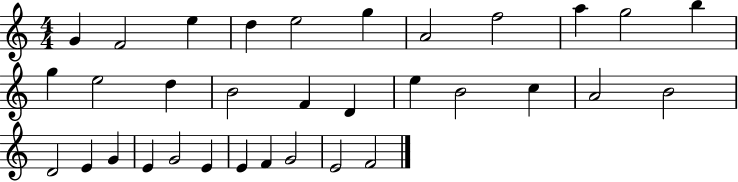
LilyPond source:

{
  \clef treble
  \numericTimeSignature
  \time 4/4
  \key c \major
  g'4 f'2 e''4 | d''4 e''2 g''4 | a'2 f''2 | a''4 g''2 b''4 | \break g''4 e''2 d''4 | b'2 f'4 d'4 | e''4 b'2 c''4 | a'2 b'2 | \break d'2 e'4 g'4 | e'4 g'2 e'4 | e'4 f'4 g'2 | e'2 f'2 | \break \bar "|."
}